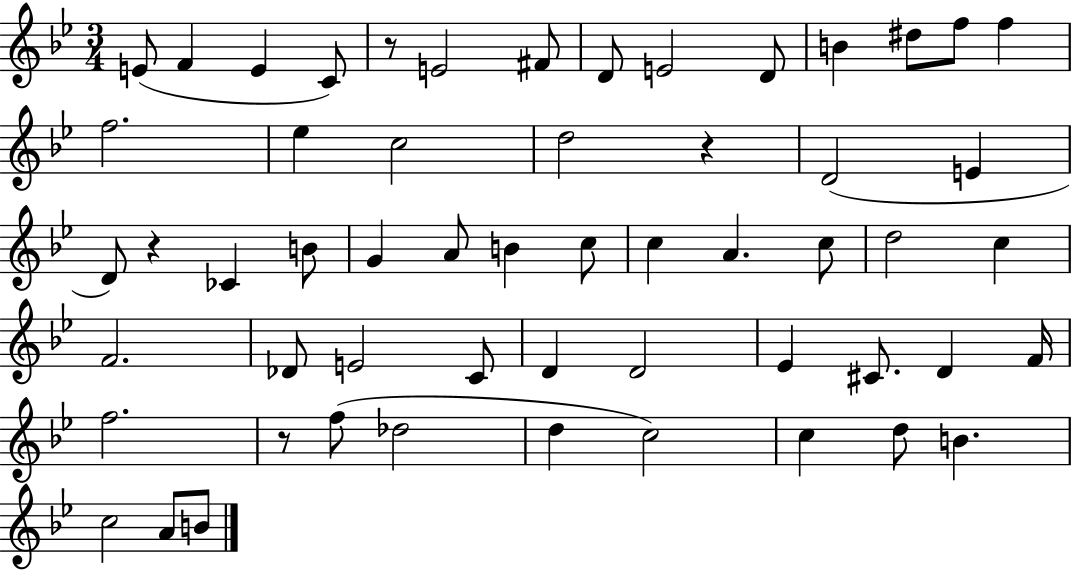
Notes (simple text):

E4/e F4/q E4/q C4/e R/e E4/h F#4/e D4/e E4/h D4/e B4/q D#5/e F5/e F5/q F5/h. Eb5/q C5/h D5/h R/q D4/h E4/q D4/e R/q Cb4/q B4/e G4/q A4/e B4/q C5/e C5/q A4/q. C5/e D5/h C5/q F4/h. Db4/e E4/h C4/e D4/q D4/h Eb4/q C#4/e. D4/q F4/s F5/h. R/e F5/e Db5/h D5/q C5/h C5/q D5/e B4/q. C5/h A4/e B4/e